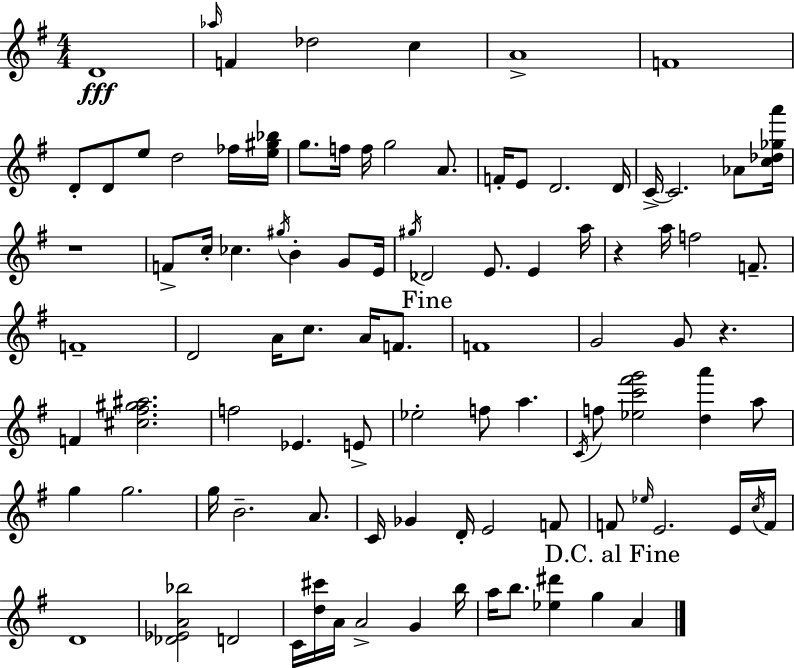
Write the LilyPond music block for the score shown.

{
  \clef treble
  \numericTimeSignature
  \time 4/4
  \key e \minor
  d'1\fff | \grace { aes''16 } f'4 des''2 c''4 | a'1-> | f'1 | \break d'8-. d'8 e''8 d''2 fes''16 <e'' gis'' bes''>16 | g''8. f''16 f''16 g''2 a'8. | f'16-. e'8 d'2. d'16 | c'16->~ c'2. aes'8 <c'' des'' ges'' a'''>16 | \break r1 | f'8-> c''16-. ces''4. \acciaccatura { gis''16 } b'4-. g'8 e'16 | \acciaccatura { gis''16 } des'2 e'8. e'4 a''16 | r4 a''16 f''2 f'8.-- | \break f'1-- | d'2 a'16 c''8. a'16 f'8. | \once \override Score.RehearsalMark.break-visibility = #begin-of-line-invisible \once \override Score.RehearsalMark.self-alignment-X = #RIGHT \mark "Fine" f'1 | g'2 g'8 r4. | \break f'4 <cis'' fis'' gis'' ais''>2. | f''2 ees'4. e'8-> | ees''2-. f''8 a''4. | \acciaccatura { c'16 } f''8 <ees'' c''' fis''' g'''>2 <d'' a'''>4 a''8 | \break g''4 g''2. | g''16 b'2.-- a'8. | c'16 ges'4 d'16-. e'2 f'8 | f'8 \grace { ees''16 } e'2. e'16 \acciaccatura { c''16 } f'16 | \break d'1 | <des' ees' a' bes''>2 d'2 | c'16 <d'' cis'''>16 a'16 a'2-> g'4 b''16 | a''16 b''8. <ees'' dis'''>4 g''4 a'4 | \break \once \override Score.RehearsalMark.break-visibility = #begin-of-line-invisible \once \override Score.RehearsalMark.self-alignment-X = #RIGHT \mark "D.C. al Fine" \bar "|."
}